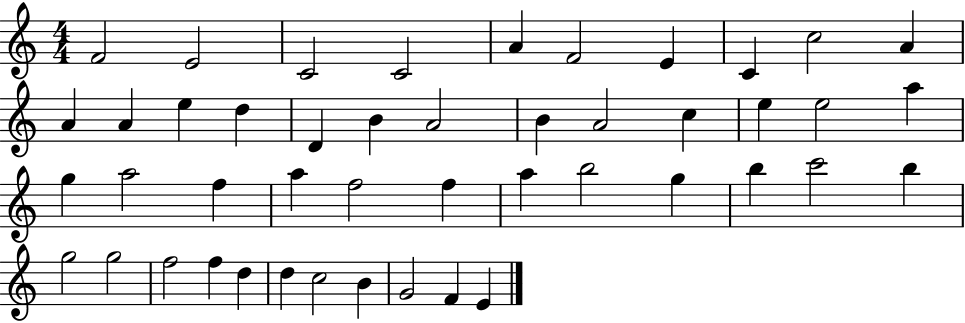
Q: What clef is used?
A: treble